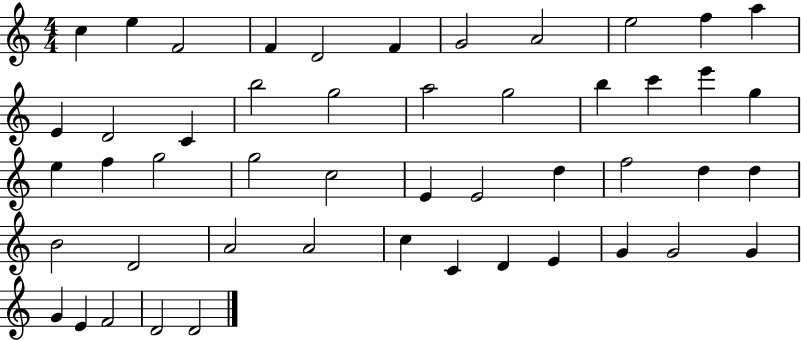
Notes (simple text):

C5/q E5/q F4/h F4/q D4/h F4/q G4/h A4/h E5/h F5/q A5/q E4/q D4/h C4/q B5/h G5/h A5/h G5/h B5/q C6/q E6/q G5/q E5/q F5/q G5/h G5/h C5/h E4/q E4/h D5/q F5/h D5/q D5/q B4/h D4/h A4/h A4/h C5/q C4/q D4/q E4/q G4/q G4/h G4/q G4/q E4/q F4/h D4/h D4/h